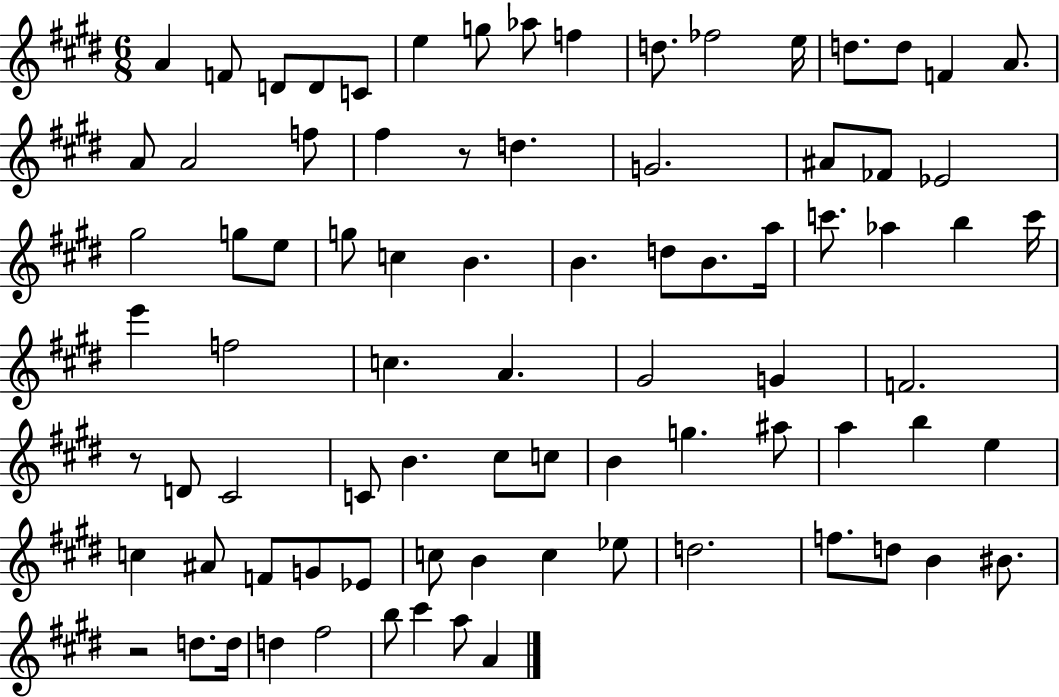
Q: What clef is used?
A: treble